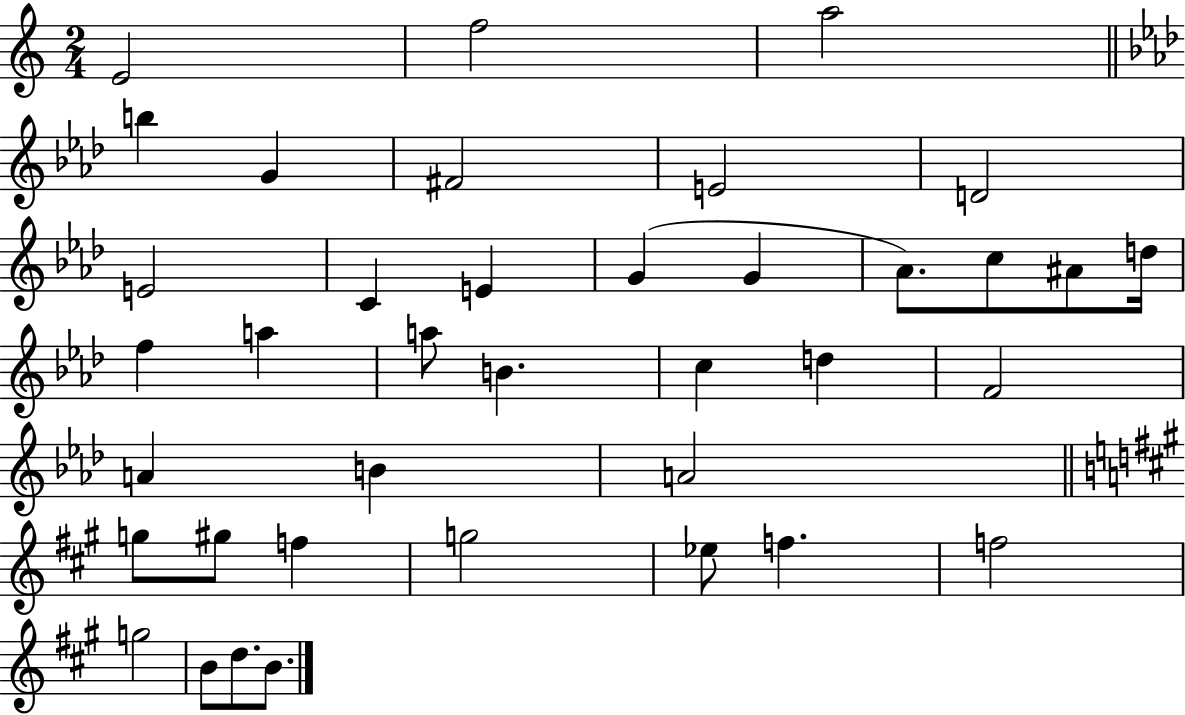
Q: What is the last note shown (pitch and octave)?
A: B4